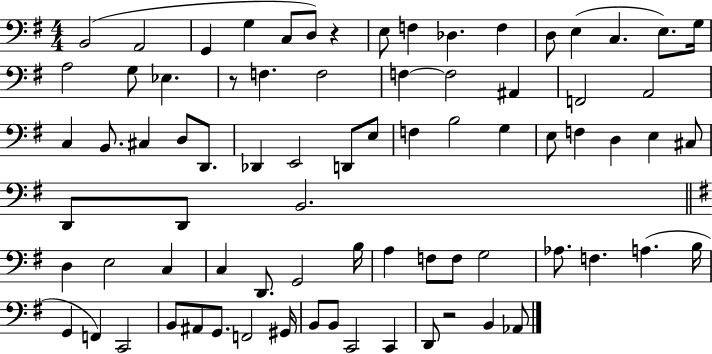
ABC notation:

X:1
T:
M:4/4
L:1/8
K:G clef=bass
(B,,4 A,,4 | G,,2 G,2 C, D,) z2 | E, =F,2 _D,3 =F,2 | D, (E,2 C,3 E,3/2) G,/2 |
A,4 G, _E,3 | z =F,3 =F,4 | =F,2- =F,4 ^A,,2 | =F,,4 A,,4 |
C,2 B,,3/2 ^C,2 D, D,,3/2 | _D,,2 E,,4 =D,, E, | =F,2 B,4 G,2 | E, =F,2 D,2 E,2 ^C, |
D,, D,, B,,6 ||
K:Em clef=bass
D,2 E,4 C,2 | C,2 D,,3/2 G,,4 B,/2 | A,2 =F, =F, G,4 | _A,3/2 =F,3 (=A,3 B,/2 |
G,,2 =F,,2) C,,4 | B,, ^A,, G,,3/2 =F,,4 ^G,,/2 | B,, B,, C,,4 C,,2 | D,, z4 B,,2 _A,, |]